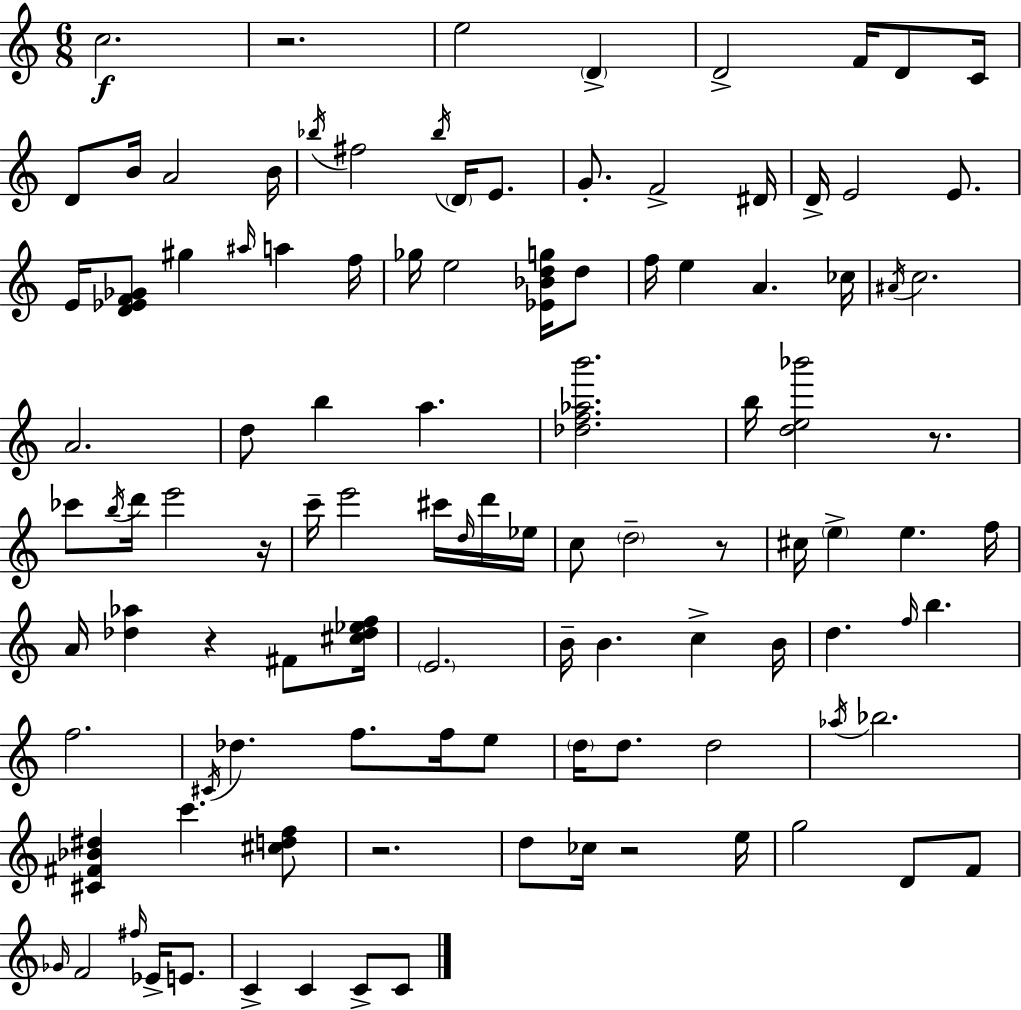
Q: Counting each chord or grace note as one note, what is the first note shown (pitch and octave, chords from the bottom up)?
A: C5